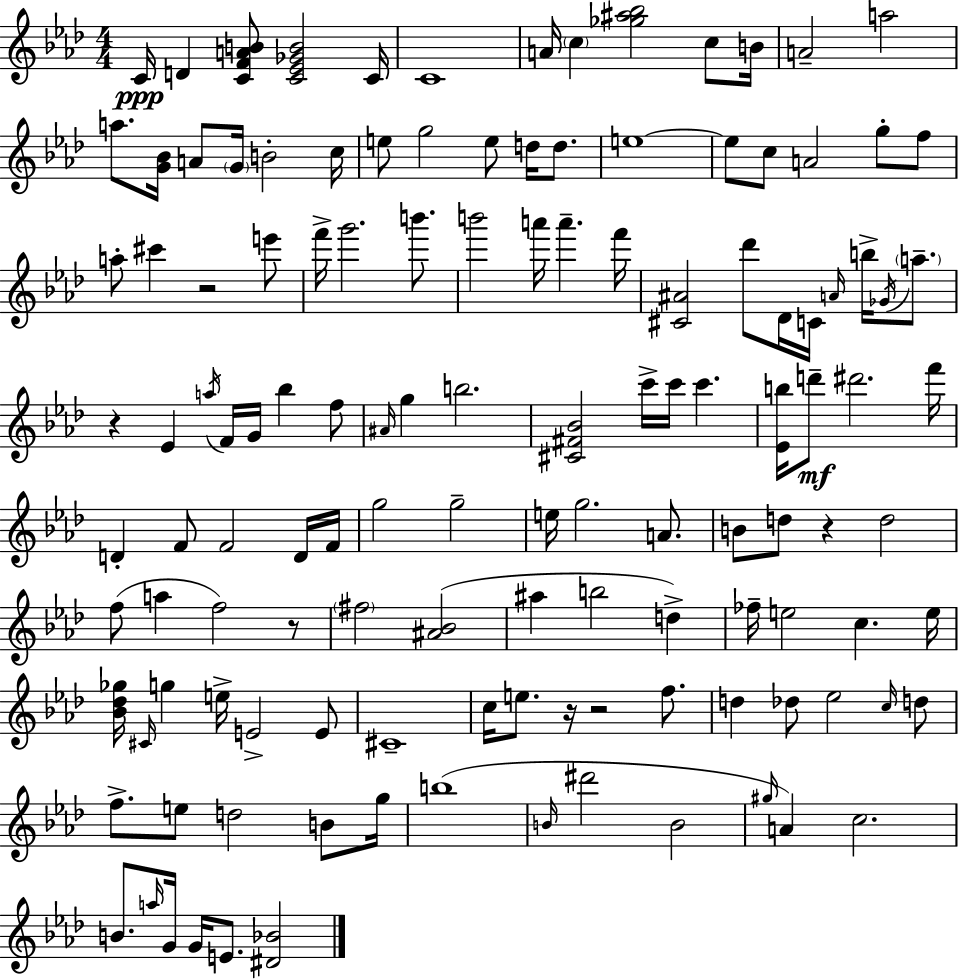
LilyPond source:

{
  \clef treble
  \numericTimeSignature
  \time 4/4
  \key aes \major
  c'16\ppp d'4 <c' f' a' b'>8 <c' ees' ges' b'>2 c'16 | c'1 | a'16 \parenthesize c''4 <ges'' ais'' bes''>2 c''8 b'16 | a'2-- a''2 | \break a''8. <g' bes'>16 a'8 \parenthesize g'16 b'2-. c''16 | e''8 g''2 e''8 d''16 d''8. | e''1~ | e''8 c''8 a'2 g''8-. f''8 | \break a''8-. cis'''4 r2 e'''8 | f'''16-> g'''2. b'''8. | b'''2 a'''16 a'''4.-- f'''16 | <cis' ais'>2 des'''8 des'16 c'16 \grace { a'16 } b''16-> \acciaccatura { ges'16 } \parenthesize a''8.-- | \break r4 ees'4 \acciaccatura { a''16 } f'16 g'16 bes''4 f''8 | \grace { ais'16 } g''4 b''2. | <cis' fis' bes'>2 c'''16-> c'''16 c'''4. | <ees' b''>16 d'''8--\mf dis'''2. f'''16 | \break d'4-. f'8 f'2 d'16 f'16 | g''2 g''2-- | e''16 g''2. a'8. | b'8 d''8 r4 d''2 | \break f''8( a''4 f''2) r8 | \parenthesize fis''2 <ais' bes'>2( | ais''4 b''2 d''4->) | fes''16-- e''2 c''4. e''16 | \break <bes' des'' ges''>16 \grace { cis'16 } g''4 e''16-> e'2-> e'8 | cis'1-- | c''16 e''8. r16 r2 f''8. | d''4 des''8 ees''2 \grace { c''16 } d''8 | \break f''8.-> e''8 d''2 b'8 g''16 | b''1( | \grace { b'16 } dis'''2 b'2 | \grace { gis''16 }) a'4 c''2. | \break b'8. \grace { a''16 } g'16 g'16 e'8. <dis' bes'>2 | \bar "|."
}